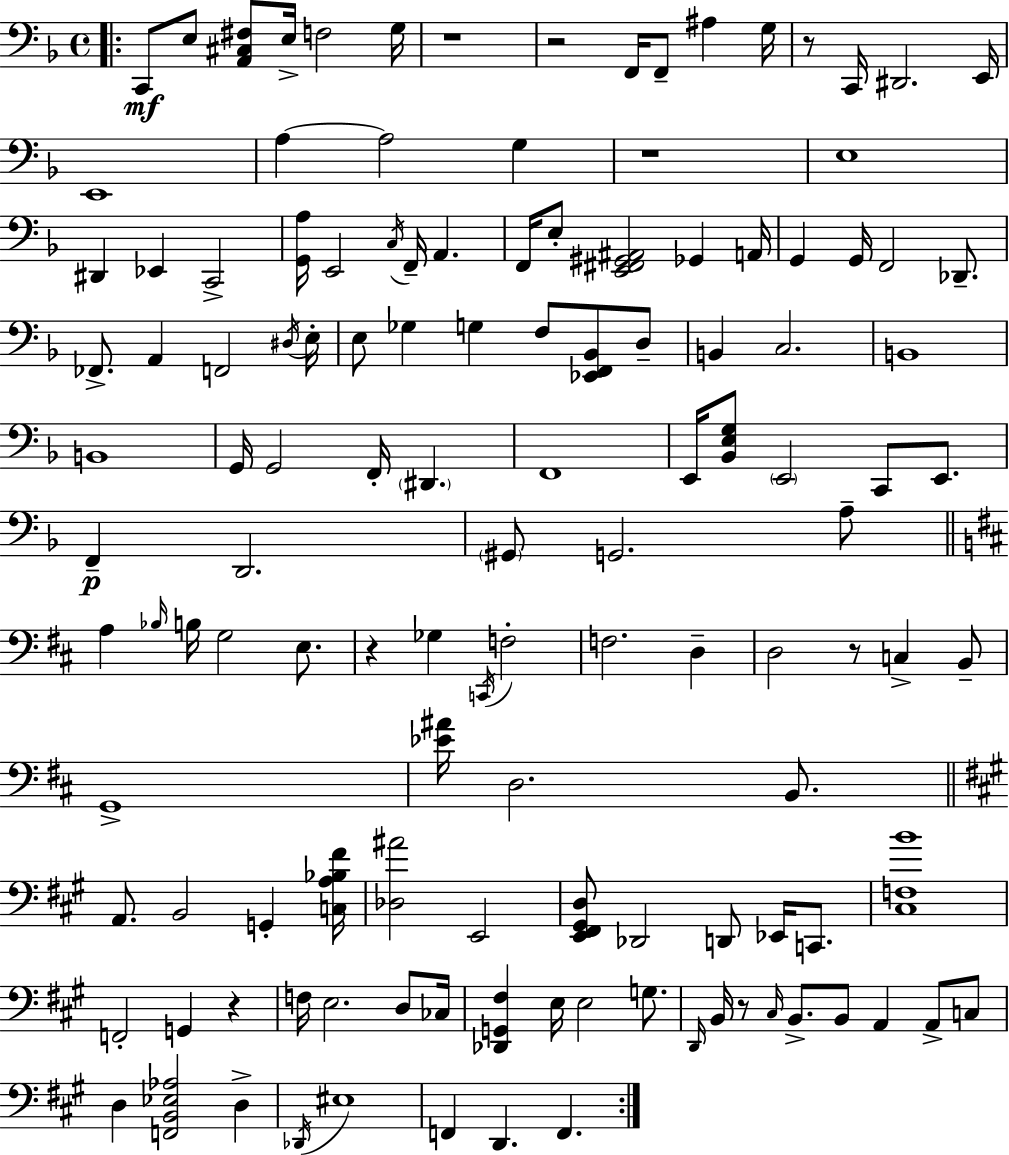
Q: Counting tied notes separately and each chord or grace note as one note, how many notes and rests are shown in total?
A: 128